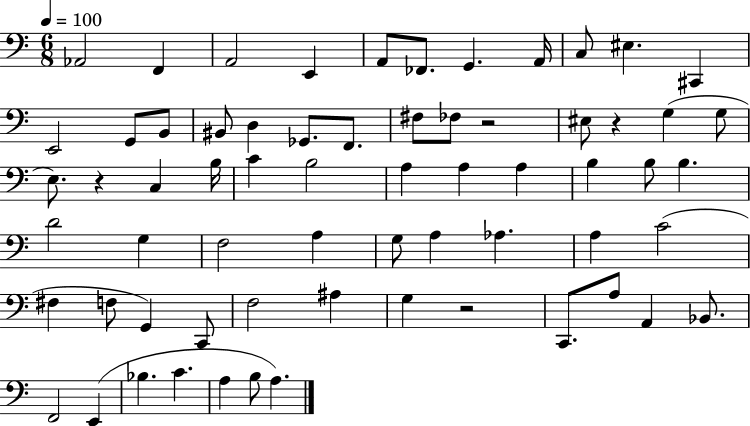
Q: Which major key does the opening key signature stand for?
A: C major